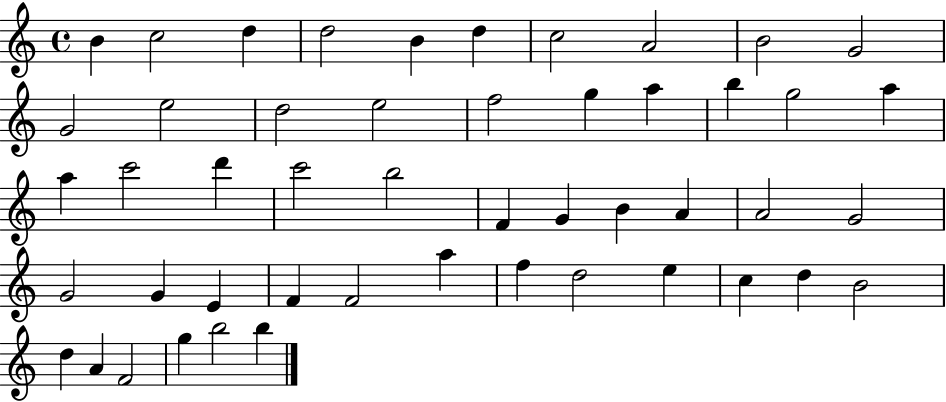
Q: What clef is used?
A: treble